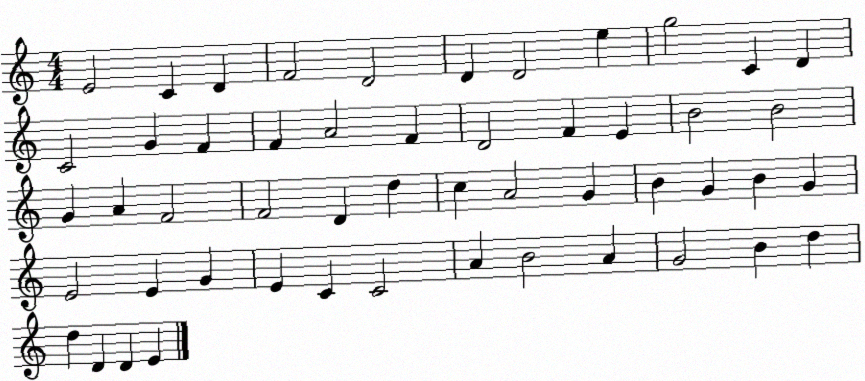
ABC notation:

X:1
T:
M:4/4
L:1/8
K:C
E4 C2 D2 | F4 D4 | D2 D4 e2 | g4 C2 D2 |
C4 G2 F2 | F2 A4 F2 | D4 F2 E2 | B4 B4 |
G2 A2 F4 | F4 D2 d2 | c2 A4 G2 | B2 G2 B2 G2 |
E4 E2 G2 | E2 C2 C4 | A2 B4 A2 | G4 B2 d2 |
d2 D2 D2 E2 |]